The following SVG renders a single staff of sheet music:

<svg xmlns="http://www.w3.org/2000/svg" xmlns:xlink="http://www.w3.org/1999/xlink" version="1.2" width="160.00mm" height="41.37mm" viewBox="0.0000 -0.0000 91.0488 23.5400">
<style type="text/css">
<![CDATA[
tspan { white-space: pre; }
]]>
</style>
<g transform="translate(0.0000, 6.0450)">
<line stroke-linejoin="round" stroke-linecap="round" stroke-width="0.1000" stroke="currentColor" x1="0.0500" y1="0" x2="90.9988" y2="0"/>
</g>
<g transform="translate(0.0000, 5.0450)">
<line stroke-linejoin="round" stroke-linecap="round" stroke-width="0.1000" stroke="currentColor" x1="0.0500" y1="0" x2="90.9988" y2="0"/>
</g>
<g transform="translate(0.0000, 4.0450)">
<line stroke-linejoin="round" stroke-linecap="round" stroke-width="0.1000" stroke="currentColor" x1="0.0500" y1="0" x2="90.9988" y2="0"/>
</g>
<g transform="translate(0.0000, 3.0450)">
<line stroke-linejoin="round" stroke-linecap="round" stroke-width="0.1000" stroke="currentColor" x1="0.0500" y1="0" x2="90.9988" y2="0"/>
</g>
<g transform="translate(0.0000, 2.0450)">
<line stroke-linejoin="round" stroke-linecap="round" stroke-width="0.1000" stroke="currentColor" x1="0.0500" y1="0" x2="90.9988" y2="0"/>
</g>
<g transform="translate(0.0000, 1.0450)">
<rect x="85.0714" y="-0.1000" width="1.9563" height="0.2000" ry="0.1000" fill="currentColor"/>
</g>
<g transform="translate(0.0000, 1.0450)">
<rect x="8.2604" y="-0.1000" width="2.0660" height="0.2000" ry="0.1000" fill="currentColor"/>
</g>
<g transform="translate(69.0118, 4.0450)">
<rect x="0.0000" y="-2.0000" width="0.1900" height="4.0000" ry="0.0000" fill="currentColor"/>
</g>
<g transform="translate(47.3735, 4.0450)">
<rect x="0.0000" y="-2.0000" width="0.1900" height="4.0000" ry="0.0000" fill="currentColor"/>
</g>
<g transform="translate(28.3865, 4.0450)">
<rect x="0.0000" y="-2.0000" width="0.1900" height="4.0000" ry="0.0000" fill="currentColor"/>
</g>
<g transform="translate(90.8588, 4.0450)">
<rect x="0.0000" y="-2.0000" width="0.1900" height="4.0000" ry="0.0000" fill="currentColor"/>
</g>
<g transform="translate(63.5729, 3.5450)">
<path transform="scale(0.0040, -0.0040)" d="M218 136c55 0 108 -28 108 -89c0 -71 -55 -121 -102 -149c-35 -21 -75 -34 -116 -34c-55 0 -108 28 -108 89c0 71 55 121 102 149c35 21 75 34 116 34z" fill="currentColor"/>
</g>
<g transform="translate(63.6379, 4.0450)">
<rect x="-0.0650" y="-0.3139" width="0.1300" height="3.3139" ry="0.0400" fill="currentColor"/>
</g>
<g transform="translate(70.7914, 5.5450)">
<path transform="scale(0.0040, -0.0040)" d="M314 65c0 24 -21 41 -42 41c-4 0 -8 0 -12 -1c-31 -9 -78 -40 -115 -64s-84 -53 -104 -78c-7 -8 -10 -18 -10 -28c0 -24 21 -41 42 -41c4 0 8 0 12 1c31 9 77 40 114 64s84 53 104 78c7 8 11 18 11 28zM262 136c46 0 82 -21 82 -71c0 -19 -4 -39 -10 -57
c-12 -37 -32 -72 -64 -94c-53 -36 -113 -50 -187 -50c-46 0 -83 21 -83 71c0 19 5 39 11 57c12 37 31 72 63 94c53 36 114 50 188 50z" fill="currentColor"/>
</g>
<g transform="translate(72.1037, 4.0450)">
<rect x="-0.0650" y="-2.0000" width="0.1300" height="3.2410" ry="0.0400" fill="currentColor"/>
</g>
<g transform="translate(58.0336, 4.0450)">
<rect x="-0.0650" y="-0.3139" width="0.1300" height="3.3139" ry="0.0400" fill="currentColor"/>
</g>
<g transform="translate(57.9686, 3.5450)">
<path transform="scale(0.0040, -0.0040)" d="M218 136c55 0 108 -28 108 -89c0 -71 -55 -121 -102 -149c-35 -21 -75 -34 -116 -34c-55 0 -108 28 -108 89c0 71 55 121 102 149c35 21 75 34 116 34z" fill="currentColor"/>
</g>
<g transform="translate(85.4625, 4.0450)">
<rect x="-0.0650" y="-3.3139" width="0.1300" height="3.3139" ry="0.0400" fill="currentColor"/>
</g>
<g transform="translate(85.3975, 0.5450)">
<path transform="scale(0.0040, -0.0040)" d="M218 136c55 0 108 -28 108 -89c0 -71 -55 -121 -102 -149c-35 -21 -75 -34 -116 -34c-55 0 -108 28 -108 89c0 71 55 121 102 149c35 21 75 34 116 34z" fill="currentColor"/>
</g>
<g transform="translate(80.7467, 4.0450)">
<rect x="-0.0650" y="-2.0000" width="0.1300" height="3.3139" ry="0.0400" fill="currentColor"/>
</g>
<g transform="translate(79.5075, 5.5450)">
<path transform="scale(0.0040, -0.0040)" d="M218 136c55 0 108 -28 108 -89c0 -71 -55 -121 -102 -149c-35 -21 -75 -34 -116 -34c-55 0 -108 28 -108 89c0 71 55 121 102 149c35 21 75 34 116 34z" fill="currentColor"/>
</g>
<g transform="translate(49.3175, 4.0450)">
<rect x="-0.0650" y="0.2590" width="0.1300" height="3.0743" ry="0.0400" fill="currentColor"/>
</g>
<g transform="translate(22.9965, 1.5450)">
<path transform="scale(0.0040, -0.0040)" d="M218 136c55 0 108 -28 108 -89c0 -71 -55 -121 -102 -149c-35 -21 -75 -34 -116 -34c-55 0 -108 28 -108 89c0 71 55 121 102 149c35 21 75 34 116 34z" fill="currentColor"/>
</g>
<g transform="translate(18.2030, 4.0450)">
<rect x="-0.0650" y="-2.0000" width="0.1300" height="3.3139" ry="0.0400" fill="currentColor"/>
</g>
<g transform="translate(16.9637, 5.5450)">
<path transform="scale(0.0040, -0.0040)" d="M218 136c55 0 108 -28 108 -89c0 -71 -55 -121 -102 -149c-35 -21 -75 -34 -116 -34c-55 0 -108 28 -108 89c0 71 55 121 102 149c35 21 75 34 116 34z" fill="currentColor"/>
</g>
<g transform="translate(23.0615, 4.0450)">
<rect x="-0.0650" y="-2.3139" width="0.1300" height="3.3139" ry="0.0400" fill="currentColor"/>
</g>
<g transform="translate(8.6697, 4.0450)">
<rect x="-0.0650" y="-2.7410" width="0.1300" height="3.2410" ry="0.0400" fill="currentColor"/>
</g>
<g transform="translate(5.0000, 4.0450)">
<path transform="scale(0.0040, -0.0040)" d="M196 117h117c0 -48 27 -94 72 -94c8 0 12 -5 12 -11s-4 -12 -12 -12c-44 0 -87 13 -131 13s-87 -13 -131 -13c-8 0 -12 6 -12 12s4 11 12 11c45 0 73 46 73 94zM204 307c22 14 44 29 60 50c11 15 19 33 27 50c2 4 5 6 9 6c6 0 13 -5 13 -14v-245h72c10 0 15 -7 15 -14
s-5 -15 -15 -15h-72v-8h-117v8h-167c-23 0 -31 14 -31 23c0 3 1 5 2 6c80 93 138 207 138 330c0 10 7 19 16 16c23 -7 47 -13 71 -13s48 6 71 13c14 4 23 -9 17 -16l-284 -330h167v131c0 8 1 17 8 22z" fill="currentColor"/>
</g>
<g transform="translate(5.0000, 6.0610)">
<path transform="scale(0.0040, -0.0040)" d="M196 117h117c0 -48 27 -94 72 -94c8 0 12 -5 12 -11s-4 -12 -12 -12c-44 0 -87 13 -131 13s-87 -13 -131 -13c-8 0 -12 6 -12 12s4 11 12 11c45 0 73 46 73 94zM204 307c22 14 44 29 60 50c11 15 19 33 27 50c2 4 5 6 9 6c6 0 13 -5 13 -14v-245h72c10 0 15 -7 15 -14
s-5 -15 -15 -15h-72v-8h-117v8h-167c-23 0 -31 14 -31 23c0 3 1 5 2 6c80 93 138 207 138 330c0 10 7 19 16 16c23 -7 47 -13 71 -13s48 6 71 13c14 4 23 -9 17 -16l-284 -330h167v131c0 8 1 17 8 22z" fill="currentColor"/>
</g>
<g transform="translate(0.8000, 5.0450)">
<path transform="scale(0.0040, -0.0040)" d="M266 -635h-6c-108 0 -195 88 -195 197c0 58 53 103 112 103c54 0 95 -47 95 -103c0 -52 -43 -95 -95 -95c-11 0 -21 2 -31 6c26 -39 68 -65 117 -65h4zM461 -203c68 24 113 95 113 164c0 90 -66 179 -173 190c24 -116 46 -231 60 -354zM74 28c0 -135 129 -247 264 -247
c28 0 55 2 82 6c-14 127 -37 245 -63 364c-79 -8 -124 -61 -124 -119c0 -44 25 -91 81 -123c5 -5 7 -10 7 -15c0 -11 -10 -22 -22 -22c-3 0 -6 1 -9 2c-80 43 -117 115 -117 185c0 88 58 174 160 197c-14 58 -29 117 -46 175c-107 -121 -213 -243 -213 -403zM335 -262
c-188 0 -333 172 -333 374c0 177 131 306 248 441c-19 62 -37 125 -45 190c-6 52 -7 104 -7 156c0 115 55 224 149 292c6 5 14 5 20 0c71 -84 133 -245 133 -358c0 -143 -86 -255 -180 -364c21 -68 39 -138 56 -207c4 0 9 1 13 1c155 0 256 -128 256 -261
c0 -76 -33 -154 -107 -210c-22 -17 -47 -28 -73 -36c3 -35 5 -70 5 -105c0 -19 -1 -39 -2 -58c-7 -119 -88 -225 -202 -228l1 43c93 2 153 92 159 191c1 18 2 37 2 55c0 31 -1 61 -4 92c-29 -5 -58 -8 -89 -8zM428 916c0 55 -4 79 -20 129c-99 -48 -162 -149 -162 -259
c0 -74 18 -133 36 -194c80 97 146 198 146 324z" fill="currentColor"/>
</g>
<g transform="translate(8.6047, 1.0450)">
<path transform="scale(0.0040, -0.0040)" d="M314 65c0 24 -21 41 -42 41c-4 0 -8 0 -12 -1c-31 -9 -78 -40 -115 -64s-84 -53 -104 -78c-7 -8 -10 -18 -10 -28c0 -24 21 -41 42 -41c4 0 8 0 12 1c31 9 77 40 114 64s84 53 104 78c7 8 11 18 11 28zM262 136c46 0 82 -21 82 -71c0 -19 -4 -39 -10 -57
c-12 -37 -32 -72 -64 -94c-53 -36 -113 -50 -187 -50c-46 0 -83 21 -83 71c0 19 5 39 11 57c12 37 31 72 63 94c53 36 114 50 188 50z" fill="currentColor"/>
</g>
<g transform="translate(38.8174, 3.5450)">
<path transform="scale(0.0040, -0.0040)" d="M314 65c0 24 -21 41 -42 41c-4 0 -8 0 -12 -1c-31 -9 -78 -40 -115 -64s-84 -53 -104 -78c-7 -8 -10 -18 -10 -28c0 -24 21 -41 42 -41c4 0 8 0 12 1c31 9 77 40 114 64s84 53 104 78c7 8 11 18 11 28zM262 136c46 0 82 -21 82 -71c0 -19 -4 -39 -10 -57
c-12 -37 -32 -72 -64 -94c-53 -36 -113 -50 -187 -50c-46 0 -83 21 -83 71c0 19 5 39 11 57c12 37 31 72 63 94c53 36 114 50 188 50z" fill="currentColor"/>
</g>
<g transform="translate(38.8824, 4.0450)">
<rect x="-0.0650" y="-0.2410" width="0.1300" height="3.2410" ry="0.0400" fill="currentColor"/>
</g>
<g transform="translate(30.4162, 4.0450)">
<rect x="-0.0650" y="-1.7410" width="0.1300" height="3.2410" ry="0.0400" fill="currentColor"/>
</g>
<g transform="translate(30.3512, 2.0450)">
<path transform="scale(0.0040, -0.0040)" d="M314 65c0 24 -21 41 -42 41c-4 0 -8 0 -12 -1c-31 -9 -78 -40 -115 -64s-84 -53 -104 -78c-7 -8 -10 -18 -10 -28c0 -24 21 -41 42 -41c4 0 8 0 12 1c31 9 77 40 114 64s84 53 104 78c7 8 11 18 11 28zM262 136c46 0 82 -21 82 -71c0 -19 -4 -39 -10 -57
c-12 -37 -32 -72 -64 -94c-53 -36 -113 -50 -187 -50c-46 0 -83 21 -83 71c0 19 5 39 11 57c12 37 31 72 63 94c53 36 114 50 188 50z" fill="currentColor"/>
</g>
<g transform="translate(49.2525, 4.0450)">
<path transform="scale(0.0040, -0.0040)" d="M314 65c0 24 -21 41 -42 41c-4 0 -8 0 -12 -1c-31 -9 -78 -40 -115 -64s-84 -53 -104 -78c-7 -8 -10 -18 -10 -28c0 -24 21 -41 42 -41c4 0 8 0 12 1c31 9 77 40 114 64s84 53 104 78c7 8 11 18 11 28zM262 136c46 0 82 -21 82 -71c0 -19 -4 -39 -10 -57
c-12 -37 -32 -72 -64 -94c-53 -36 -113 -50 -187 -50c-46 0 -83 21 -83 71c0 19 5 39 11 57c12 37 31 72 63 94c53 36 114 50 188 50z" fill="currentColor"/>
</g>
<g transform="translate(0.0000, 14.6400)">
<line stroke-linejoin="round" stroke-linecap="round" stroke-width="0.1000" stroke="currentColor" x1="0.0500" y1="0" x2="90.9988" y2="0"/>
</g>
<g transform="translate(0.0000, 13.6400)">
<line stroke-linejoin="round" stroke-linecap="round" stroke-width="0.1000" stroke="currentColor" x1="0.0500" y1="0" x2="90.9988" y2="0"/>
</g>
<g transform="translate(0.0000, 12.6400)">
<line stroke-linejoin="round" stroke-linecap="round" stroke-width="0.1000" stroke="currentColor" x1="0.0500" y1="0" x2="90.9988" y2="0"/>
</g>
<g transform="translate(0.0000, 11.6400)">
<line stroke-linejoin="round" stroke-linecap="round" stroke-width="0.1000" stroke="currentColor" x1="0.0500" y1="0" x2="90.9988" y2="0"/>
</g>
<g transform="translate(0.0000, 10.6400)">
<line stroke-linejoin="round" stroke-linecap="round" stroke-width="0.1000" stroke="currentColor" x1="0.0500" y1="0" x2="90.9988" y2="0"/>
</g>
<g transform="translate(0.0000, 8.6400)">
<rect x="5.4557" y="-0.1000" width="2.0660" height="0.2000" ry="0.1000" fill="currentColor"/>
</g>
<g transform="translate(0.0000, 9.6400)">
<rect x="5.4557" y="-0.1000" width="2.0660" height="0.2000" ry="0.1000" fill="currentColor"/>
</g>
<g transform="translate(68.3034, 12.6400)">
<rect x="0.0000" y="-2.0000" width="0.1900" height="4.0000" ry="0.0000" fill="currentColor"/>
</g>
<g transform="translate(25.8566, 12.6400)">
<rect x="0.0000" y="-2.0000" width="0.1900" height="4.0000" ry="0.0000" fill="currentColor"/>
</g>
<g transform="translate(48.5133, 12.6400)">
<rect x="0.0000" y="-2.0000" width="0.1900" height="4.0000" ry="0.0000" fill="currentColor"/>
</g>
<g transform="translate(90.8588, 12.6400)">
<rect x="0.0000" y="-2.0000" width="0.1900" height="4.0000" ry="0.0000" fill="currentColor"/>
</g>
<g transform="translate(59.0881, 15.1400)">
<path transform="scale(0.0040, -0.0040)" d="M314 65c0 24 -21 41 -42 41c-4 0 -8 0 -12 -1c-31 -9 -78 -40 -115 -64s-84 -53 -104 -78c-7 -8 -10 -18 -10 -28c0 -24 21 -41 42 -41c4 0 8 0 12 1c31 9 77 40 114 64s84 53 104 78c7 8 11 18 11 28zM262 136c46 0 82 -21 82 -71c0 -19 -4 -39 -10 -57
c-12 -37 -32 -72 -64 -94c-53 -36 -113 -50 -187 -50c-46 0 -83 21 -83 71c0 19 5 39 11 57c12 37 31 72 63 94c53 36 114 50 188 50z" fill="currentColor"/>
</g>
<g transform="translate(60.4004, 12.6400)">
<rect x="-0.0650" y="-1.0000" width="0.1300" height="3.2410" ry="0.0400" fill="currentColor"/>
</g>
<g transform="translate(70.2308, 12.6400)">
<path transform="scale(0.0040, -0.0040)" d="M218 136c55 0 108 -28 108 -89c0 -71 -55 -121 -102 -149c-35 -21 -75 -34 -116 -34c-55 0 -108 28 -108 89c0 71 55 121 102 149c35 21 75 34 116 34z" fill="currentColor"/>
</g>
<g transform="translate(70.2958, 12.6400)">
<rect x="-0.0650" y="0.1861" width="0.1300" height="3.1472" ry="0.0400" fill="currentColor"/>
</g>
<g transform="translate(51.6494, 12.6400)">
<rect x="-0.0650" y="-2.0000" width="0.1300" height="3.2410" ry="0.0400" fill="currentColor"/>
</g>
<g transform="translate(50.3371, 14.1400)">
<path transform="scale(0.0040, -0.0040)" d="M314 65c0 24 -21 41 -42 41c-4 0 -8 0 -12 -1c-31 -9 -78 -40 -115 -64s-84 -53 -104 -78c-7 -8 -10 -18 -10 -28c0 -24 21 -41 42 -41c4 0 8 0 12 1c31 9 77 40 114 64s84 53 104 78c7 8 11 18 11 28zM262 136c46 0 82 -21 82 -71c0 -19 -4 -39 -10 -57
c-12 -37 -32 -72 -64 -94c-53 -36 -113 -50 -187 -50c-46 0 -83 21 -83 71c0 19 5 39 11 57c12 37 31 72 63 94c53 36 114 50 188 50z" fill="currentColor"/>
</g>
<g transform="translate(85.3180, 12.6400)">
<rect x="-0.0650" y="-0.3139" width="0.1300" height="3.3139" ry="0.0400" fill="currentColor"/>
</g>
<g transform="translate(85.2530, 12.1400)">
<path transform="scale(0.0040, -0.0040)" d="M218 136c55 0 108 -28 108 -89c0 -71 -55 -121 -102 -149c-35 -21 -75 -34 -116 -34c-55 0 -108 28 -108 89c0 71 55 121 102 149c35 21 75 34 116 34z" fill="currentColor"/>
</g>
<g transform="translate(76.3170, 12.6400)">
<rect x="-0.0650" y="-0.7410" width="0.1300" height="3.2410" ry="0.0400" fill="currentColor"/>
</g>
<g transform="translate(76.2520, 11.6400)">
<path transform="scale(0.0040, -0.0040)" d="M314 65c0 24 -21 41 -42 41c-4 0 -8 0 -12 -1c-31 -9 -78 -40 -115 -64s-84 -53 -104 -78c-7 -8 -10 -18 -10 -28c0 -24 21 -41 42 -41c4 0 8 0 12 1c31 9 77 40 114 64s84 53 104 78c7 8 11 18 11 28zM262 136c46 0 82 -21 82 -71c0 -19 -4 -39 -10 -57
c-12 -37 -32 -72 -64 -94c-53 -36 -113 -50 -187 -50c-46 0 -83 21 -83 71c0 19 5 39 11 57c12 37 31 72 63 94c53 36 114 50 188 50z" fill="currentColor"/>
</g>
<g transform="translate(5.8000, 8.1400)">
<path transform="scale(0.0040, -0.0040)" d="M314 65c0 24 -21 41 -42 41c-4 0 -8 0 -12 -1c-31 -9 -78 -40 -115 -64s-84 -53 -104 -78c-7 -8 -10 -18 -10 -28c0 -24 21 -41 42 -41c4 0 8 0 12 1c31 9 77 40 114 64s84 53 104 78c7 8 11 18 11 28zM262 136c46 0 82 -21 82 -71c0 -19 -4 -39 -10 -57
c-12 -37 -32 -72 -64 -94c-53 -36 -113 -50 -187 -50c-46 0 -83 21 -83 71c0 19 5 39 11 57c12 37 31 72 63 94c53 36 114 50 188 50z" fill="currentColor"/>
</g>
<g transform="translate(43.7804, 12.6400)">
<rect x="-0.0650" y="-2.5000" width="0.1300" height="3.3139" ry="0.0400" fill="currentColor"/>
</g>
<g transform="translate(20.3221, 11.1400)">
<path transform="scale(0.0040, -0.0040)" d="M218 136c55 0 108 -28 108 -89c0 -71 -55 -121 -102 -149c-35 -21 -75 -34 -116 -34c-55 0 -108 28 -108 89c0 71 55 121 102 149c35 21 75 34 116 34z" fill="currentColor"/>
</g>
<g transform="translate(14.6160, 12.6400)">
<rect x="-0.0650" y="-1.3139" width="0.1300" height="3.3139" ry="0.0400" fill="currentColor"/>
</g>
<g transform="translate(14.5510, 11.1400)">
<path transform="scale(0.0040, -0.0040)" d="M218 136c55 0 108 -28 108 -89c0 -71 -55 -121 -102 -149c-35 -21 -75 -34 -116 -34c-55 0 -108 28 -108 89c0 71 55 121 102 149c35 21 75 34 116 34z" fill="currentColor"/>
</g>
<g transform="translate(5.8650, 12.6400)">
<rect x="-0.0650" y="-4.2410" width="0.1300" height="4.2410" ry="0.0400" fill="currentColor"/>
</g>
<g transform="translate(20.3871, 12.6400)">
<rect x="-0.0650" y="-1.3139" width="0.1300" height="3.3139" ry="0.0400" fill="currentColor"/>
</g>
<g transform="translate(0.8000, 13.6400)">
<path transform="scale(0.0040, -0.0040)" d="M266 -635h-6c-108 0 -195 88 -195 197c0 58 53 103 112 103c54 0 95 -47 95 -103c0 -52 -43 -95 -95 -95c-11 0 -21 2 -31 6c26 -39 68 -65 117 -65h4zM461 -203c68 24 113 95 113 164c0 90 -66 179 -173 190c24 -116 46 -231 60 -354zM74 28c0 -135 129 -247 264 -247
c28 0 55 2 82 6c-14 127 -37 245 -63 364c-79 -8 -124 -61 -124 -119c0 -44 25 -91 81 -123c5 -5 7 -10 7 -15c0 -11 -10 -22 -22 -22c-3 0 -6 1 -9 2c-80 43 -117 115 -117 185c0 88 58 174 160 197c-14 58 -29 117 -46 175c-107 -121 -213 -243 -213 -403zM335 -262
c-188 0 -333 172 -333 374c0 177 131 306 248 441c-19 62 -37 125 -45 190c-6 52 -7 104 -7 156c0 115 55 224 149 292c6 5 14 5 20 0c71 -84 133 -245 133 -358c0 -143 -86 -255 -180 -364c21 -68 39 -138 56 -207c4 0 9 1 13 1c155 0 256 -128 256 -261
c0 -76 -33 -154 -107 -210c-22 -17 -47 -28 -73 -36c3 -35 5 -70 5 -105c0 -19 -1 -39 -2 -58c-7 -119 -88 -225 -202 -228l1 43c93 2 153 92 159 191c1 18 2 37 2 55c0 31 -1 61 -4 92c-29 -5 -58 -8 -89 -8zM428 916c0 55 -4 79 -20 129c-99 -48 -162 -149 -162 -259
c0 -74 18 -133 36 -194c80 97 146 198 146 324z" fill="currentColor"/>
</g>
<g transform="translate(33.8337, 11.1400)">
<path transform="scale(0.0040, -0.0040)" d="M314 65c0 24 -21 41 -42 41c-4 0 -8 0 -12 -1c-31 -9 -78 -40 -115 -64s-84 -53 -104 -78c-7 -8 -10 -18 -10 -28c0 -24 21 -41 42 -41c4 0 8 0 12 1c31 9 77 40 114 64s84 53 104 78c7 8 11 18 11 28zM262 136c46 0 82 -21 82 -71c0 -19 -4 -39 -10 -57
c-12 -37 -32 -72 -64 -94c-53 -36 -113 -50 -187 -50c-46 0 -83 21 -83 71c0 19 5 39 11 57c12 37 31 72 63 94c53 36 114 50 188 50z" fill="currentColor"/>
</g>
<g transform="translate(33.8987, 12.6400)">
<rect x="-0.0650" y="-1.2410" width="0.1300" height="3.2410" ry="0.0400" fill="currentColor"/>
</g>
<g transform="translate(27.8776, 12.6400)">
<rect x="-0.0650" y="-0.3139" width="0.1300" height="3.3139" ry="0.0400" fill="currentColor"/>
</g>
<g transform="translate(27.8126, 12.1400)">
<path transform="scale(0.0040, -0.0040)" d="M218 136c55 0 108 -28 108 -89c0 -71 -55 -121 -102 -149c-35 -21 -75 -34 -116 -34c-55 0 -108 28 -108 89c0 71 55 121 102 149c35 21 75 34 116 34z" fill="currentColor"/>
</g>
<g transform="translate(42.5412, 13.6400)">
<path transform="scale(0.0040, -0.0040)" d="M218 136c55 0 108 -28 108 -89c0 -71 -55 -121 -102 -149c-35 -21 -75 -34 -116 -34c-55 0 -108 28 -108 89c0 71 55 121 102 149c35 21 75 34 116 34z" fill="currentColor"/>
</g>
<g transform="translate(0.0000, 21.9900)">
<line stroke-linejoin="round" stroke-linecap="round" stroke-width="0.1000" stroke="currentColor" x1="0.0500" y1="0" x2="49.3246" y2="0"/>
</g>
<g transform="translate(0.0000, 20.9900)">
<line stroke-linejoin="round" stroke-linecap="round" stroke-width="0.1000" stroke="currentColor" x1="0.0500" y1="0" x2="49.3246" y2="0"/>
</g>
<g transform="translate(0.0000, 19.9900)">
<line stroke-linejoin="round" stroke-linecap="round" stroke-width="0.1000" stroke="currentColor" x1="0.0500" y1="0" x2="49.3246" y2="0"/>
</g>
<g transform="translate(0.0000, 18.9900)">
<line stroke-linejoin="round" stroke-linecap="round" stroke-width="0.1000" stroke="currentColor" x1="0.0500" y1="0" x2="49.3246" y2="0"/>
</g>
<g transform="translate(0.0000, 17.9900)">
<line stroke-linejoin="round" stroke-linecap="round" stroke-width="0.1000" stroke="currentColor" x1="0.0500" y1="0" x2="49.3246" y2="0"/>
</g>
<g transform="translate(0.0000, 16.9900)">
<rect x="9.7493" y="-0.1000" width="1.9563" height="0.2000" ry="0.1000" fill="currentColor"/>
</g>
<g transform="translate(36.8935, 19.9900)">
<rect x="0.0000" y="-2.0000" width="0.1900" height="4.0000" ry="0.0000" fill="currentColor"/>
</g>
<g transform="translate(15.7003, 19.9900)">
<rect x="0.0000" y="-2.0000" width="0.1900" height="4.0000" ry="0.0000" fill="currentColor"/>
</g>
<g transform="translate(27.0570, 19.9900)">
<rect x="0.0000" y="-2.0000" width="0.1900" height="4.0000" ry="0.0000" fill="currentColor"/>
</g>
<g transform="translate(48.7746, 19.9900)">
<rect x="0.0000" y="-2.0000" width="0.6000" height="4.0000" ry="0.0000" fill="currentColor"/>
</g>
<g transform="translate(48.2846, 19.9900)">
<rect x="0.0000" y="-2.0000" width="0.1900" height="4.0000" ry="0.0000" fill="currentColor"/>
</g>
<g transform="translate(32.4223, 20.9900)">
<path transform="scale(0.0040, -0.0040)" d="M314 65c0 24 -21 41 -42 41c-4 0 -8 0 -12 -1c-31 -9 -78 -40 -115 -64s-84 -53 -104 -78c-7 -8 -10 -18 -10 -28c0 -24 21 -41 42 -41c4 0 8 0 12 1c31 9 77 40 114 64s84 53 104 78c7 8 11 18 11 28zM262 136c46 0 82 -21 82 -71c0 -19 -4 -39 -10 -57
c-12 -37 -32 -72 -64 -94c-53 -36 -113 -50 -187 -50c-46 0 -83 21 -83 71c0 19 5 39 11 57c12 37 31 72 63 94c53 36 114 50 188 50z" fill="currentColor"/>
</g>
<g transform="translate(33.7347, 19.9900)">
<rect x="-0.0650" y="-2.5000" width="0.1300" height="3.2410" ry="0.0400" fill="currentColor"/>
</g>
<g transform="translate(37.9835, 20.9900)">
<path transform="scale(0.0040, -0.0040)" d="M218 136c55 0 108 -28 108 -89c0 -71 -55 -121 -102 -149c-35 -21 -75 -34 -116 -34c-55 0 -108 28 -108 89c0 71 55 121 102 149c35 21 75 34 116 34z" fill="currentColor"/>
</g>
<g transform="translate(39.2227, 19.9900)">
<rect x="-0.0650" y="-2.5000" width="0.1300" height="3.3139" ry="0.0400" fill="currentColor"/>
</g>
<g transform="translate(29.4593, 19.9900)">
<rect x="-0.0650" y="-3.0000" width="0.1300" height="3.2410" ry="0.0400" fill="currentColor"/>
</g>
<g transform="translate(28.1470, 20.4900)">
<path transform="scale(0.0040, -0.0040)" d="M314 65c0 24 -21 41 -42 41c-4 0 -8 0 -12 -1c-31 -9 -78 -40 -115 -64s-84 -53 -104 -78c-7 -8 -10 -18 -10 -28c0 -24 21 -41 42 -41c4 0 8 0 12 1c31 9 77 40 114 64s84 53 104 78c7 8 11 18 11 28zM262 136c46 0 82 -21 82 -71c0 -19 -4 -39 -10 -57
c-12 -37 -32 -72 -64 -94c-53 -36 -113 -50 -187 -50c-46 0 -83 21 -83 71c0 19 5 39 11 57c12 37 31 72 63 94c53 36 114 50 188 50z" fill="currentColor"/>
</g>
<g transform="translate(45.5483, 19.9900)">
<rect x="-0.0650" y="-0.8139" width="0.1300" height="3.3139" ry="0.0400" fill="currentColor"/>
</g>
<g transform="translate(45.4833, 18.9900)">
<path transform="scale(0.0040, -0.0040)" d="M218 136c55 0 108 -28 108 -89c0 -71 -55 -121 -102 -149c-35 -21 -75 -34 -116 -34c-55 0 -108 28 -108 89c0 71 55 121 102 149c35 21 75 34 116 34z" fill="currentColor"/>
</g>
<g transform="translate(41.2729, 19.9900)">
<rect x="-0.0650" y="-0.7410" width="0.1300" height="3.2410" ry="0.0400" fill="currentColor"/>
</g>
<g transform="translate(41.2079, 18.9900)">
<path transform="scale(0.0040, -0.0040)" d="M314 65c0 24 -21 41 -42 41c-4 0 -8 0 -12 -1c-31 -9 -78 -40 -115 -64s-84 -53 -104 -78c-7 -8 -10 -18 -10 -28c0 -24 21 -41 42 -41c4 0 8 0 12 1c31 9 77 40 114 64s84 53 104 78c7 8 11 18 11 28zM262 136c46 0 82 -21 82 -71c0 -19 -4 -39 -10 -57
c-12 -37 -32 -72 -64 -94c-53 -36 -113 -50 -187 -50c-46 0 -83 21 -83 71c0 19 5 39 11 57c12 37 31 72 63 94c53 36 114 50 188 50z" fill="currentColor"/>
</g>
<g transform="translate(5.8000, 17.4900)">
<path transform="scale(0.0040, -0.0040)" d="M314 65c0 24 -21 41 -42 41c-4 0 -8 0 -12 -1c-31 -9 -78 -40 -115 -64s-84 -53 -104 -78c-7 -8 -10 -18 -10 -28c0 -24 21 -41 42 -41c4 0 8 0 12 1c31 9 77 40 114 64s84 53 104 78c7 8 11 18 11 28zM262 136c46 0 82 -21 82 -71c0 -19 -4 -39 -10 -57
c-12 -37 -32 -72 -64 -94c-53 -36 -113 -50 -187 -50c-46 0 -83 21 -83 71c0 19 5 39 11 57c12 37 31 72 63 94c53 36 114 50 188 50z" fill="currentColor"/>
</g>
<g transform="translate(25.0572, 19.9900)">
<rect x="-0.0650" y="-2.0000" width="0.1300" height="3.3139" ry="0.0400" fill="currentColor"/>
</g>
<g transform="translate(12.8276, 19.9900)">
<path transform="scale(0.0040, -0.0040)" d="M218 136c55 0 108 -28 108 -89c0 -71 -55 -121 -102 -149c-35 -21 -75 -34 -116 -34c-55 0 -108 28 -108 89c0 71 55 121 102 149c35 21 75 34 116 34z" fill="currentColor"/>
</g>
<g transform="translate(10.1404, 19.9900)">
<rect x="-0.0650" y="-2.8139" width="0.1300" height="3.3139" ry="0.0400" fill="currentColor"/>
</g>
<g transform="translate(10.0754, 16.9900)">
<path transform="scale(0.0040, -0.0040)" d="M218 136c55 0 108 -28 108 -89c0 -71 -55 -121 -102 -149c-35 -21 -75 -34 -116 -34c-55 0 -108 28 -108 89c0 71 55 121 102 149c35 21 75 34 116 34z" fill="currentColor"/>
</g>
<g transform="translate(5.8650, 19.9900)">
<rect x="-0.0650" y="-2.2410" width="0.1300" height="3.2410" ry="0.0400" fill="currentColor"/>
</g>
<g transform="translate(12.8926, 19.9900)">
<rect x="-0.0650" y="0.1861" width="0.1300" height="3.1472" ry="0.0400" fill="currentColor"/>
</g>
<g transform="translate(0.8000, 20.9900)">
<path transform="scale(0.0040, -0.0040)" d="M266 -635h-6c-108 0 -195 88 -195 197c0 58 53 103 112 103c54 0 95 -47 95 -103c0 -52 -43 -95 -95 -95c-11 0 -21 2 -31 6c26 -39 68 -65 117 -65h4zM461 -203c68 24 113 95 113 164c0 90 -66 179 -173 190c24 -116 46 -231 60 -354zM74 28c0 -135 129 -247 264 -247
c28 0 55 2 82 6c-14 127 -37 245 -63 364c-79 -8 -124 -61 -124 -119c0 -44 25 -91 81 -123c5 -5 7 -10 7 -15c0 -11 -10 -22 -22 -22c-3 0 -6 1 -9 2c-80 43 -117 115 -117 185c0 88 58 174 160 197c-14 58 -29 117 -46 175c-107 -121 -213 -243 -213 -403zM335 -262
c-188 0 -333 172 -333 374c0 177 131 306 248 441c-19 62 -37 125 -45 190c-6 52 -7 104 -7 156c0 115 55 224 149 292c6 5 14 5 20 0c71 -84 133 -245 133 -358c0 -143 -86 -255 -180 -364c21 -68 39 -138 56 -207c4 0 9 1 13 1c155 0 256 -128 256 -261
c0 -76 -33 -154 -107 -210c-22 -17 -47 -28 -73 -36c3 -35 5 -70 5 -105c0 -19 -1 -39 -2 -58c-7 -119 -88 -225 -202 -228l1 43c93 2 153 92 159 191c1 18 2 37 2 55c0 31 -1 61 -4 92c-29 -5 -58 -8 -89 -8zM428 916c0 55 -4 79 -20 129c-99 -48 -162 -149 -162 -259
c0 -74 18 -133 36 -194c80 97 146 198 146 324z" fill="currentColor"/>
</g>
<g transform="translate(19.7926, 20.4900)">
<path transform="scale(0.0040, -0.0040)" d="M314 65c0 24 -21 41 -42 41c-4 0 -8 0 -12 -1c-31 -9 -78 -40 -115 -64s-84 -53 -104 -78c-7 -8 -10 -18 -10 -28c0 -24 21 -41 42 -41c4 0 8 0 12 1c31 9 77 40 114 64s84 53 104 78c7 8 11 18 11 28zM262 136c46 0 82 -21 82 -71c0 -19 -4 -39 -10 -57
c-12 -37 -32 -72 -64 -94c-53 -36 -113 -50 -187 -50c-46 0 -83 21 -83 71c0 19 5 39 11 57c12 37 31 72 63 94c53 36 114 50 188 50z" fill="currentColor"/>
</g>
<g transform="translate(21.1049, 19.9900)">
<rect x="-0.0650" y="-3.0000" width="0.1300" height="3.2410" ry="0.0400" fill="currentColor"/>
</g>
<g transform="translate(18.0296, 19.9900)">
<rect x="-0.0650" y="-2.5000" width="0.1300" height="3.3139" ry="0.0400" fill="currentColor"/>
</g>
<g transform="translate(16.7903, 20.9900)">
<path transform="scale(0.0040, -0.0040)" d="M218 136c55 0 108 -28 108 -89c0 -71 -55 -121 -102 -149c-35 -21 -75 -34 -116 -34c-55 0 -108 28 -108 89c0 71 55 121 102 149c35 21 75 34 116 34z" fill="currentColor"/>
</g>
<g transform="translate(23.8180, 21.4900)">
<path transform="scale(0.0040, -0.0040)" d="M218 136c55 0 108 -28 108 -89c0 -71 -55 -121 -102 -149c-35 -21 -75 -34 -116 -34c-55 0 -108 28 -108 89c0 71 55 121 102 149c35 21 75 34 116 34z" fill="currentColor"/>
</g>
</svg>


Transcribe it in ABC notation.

X:1
T:
M:4/4
L:1/8
K:C
a4 F2 g2 | f4 c4 | B4 c2 c2 | F4 F2 b2 |
d'4 e2 e2 | c2 e4 G2 | F4 D4 | B2 d4 c2 |
g4 a2 B2 | G2 A4 F2 | A4 G4 | G2 d4 d2 |]